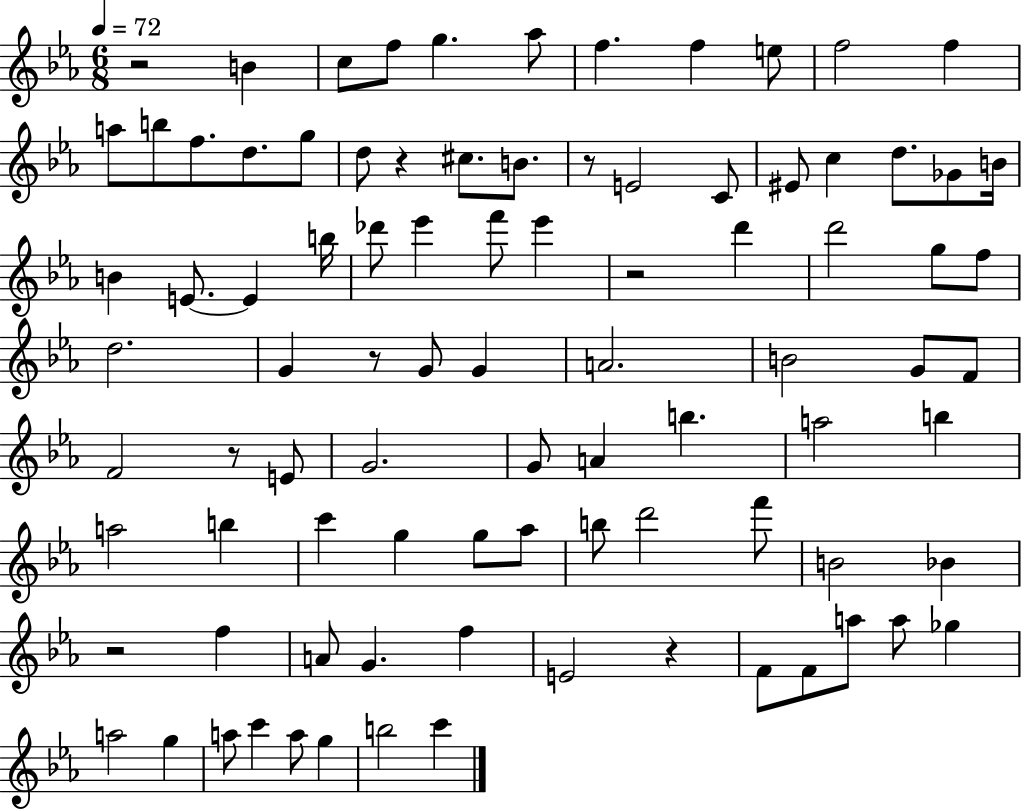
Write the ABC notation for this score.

X:1
T:
M:6/8
L:1/8
Q:1/4=72
K:Eb
z4 =B2 | c f g3 a | f3 f2 =e | f4 f2 |
=a =b f3/2 d3/2 g | d z2 ^c3/2 =B3/2 | z =E4 C | ^E c2 d3/2 _G =B/2 |
=B2 =E3/2- =E2 =b/2 | _d' e'2 f' e'2 | z4 d'2 | d'4 g f |
d6 | G2 z G G2 | =A6 | =B4 G F |
F4 z =E | G6 | G =A2 =b3 | =a4 =b2 |
=a4 =b2 | c'2 g2 g a | =b d'4 f' | =B4 _B2 |
z4 f2 | =A G3 f2 | =E4 z2 | F F =a =a _g2 |
=a4 g2 | =a c'2 =a g2 | =b4 c'2 |]